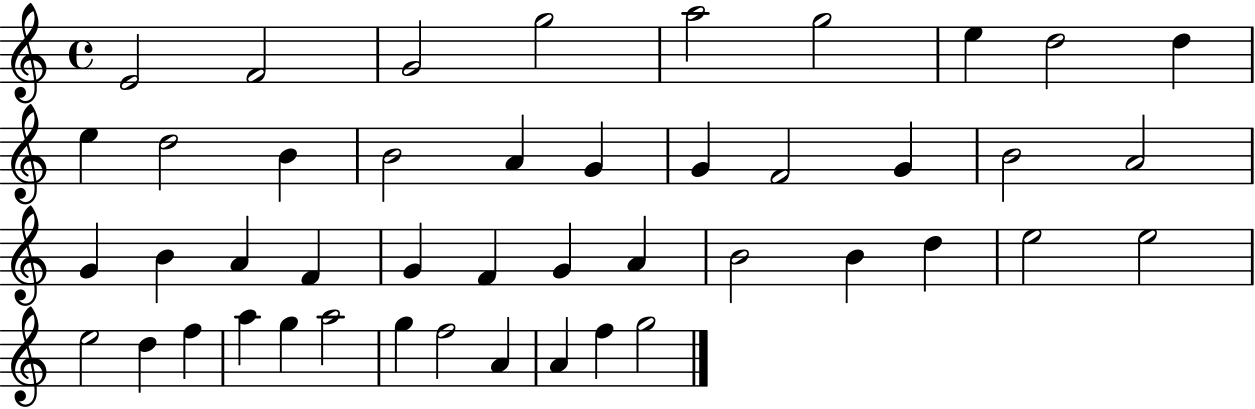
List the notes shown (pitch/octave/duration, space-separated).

E4/h F4/h G4/h G5/h A5/h G5/h E5/q D5/h D5/q E5/q D5/h B4/q B4/h A4/q G4/q G4/q F4/h G4/q B4/h A4/h G4/q B4/q A4/q F4/q G4/q F4/q G4/q A4/q B4/h B4/q D5/q E5/h E5/h E5/h D5/q F5/q A5/q G5/q A5/h G5/q F5/h A4/q A4/q F5/q G5/h